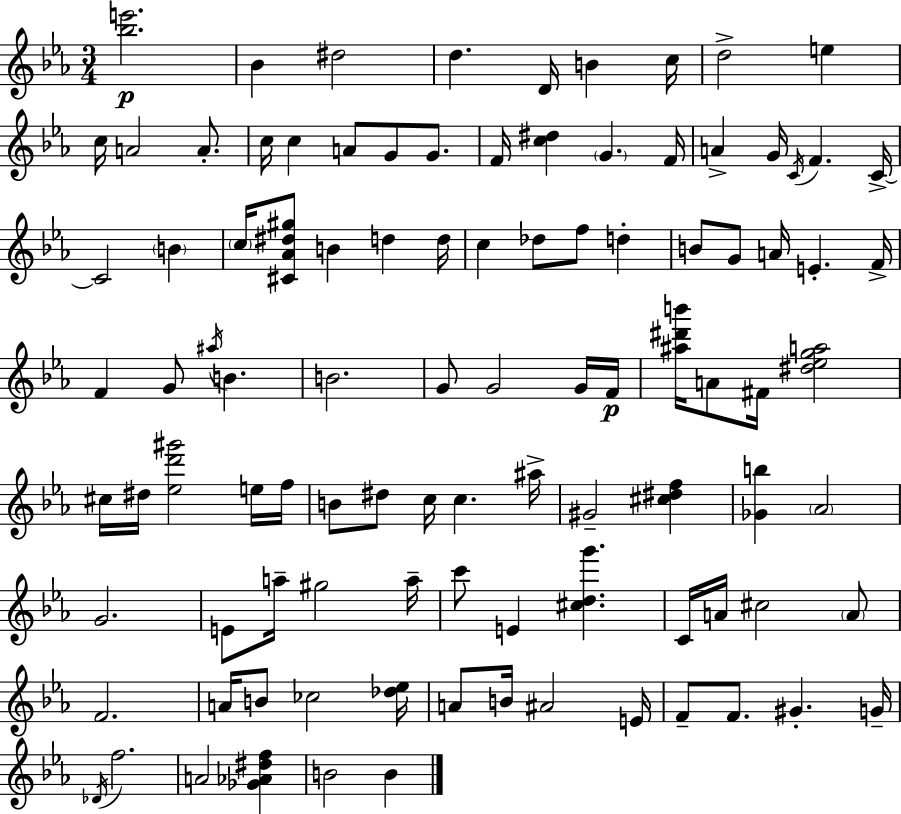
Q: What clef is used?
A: treble